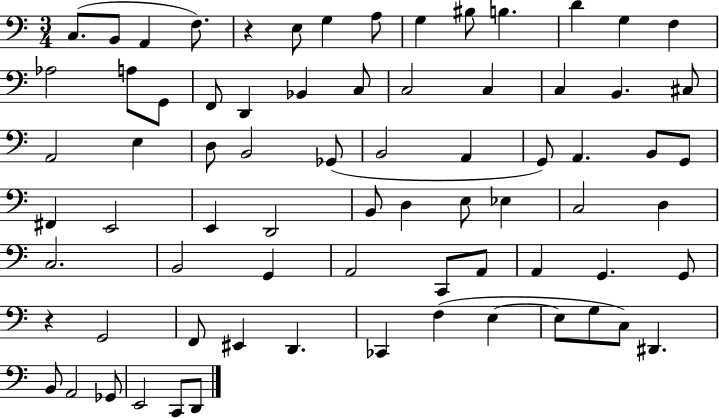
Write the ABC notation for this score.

X:1
T:
M:3/4
L:1/8
K:C clef=bass
(C,3/2 B,, A,,2 F,3/2) | z2 E, G,2 A, | G,2 ^B, =B,3 | D2 G,2 F,2 |
_A,4 =A, G,, | F,, D,,2 _B,,2 C, | C,4 C,2 | C,2 B,,3 ^C, |
A,,4 E,2 | D, B,,4 (_G,, | B,,4 A,,2 | G,,) A,,3 B,, G,, |
^F,,2 E,,4 | E,,2 D,,4 | B,, D,2 E, _E,2 | C,4 D,2 |
C,6 | B,,4 G,,2 | A,,4 C,, A,, | A,,2 G,,3 G,, |
z2 G,,4 | F,, ^E,,2 D,,3 | _C,,2 (F,2 E,2- | E, G, C,) ^D,,3 |
B,, A,,4 _G,, | E,,4 C,, D,, |]